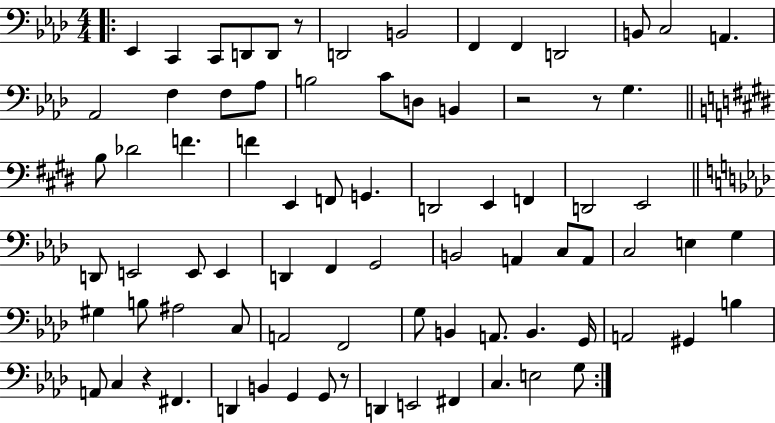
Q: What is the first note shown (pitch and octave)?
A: Eb2